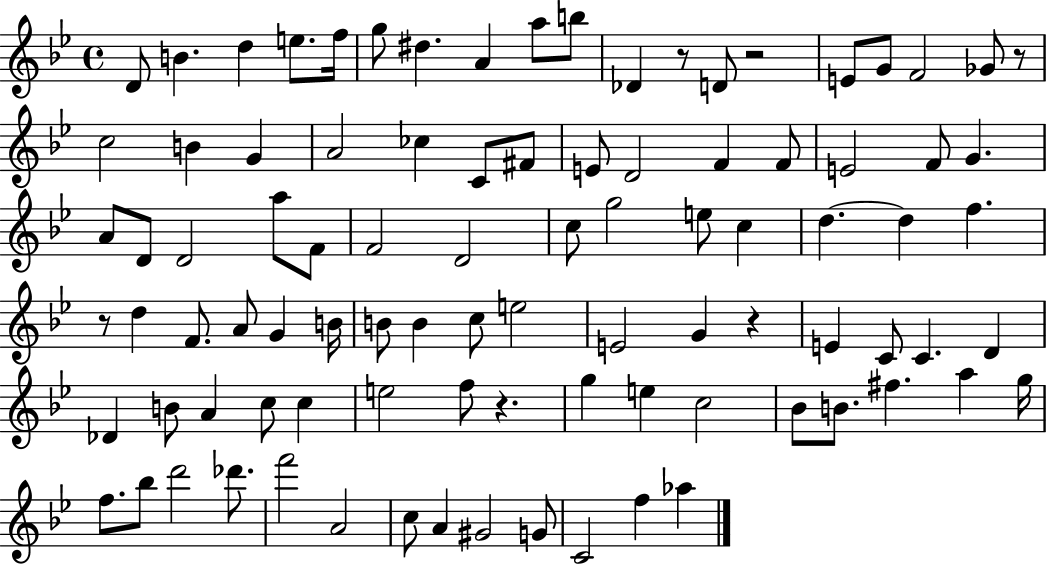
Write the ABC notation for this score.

X:1
T:
M:C
L:1/8
K:Bb
D =B3 d2 =e3/2 f/2 | g ^d3 A2 a =b | _D2 z =D z4 | =E G F4 _G z |
c4 =B2 G2 | A4 _c2 =C ^F | =E D4 F2 F | =E4 F G3 |
A D D4 a F | F4 D4 | c g4 =e c2 | d3- d2 f3 |
z d2 F3/2 A G2 =B/2 | =B =B2 c =e4 | =E4 G2 z2 | =E2 C C3 D2 |
_D2 =B A2 c c2 | =e4 f z3 | g2 =e2 c4 | B =B3/2 ^f3 a2 g/2 |
f3/2 b d'4 _d'3/2 | f'4 A4 | c A2 ^G4 =G | C4 f2 _a2 |]